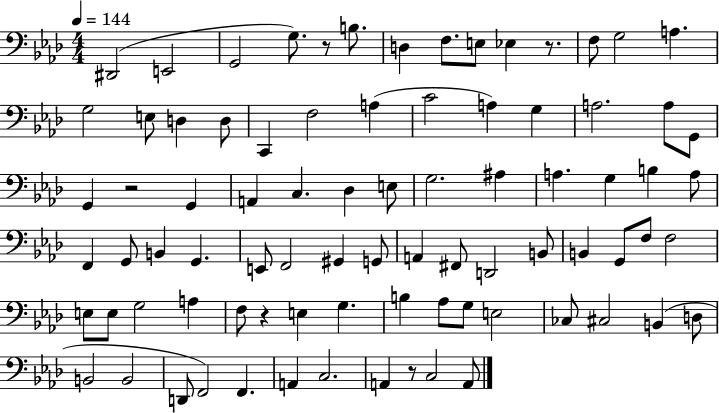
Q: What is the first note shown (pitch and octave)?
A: D#2